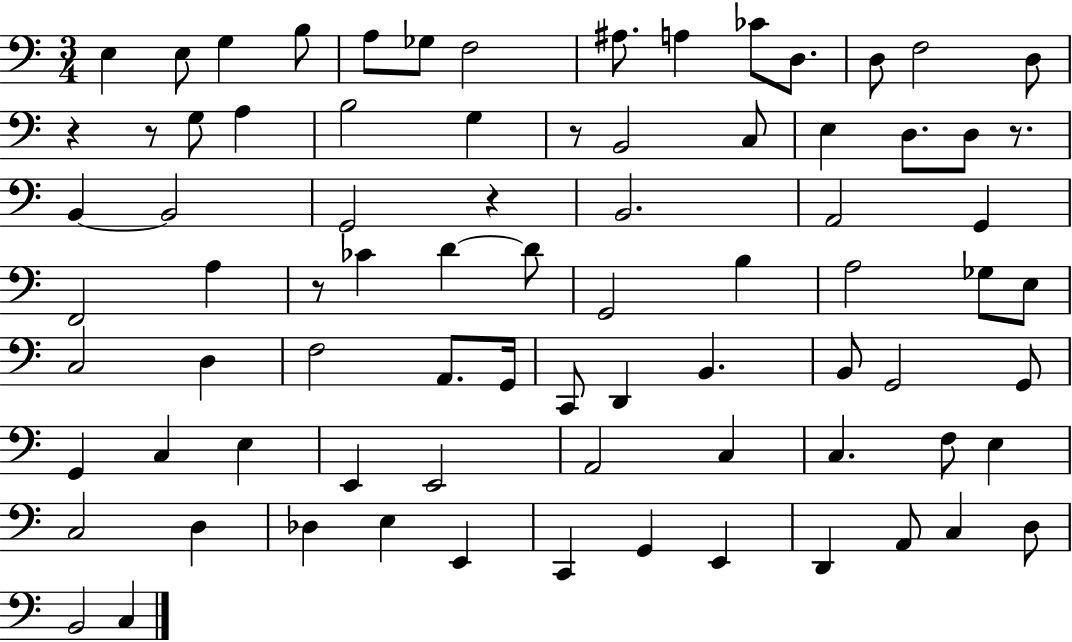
{
  \clef bass
  \numericTimeSignature
  \time 3/4
  \key c \major
  e4 e8 g4 b8 | a8 ges8 f2 | ais8. a4 ces'8 d8. | d8 f2 d8 | \break r4 r8 g8 a4 | b2 g4 | r8 b,2 c8 | e4 d8. d8 r8. | \break b,4~ b,2 | g,2 r4 | b,2. | a,2 g,4 | \break f,2 a4 | r8 ces'4 d'4~ d'8 | g,2 b4 | a2 ges8 e8 | \break c2 d4 | f2 a,8. g,16 | c,8 d,4 b,4. | b,8 g,2 g,8 | \break g,4 c4 e4 | e,4 e,2 | a,2 c4 | c4. f8 e4 | \break c2 d4 | des4 e4 e,4 | c,4 g,4 e,4 | d,4 a,8 c4 d8 | \break b,2 c4 | \bar "|."
}